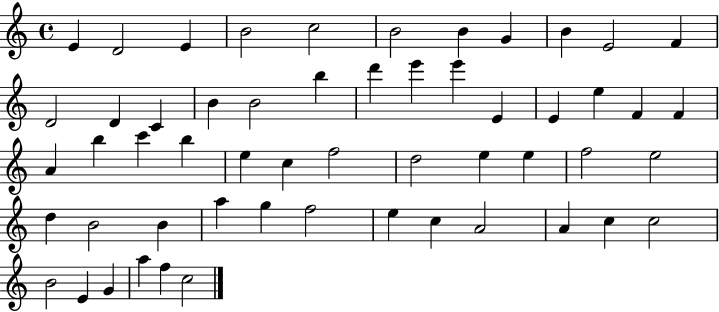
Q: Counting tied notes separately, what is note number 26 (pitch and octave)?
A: A4